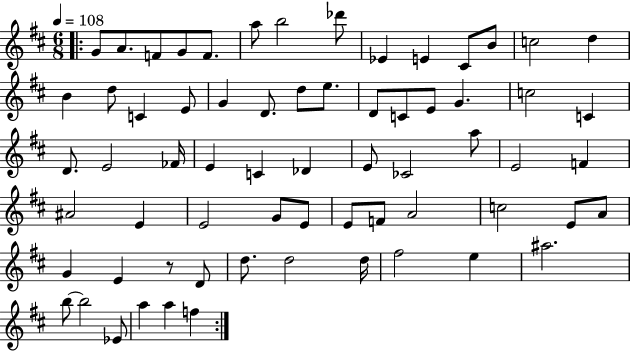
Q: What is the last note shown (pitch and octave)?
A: F5